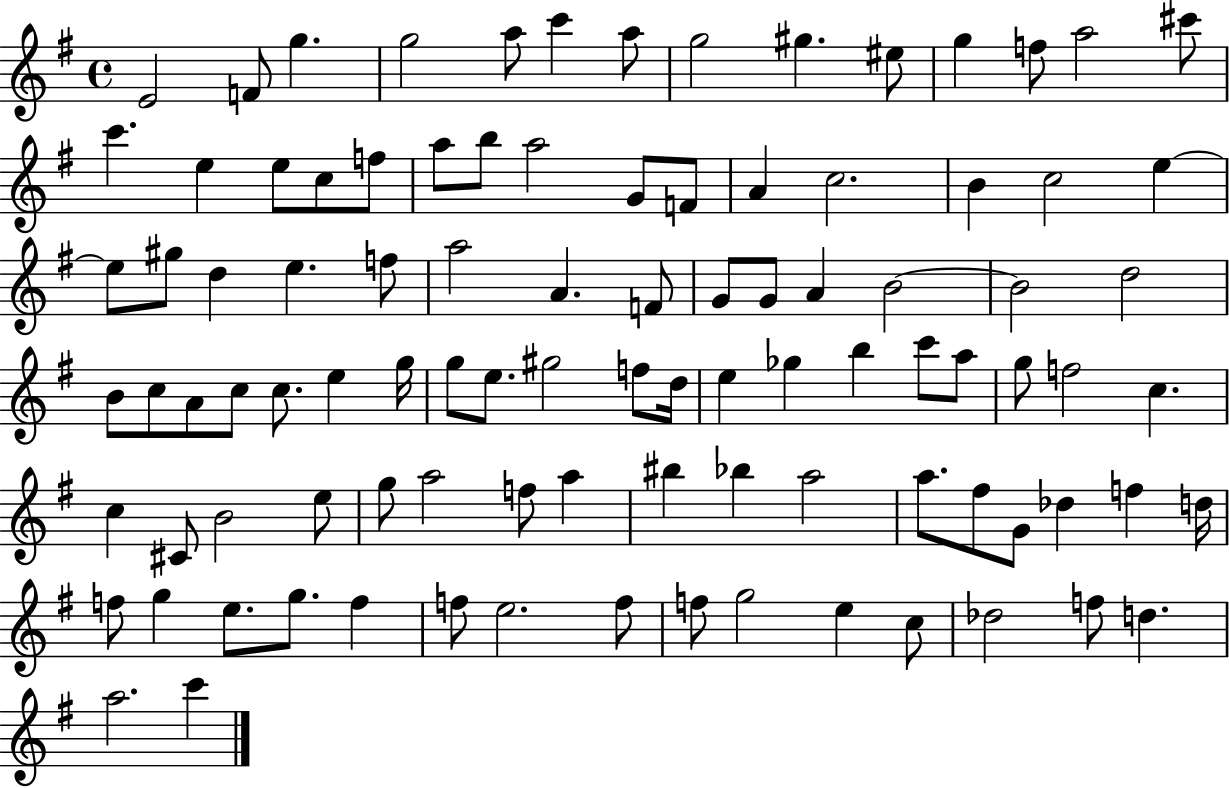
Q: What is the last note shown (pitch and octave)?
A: C6